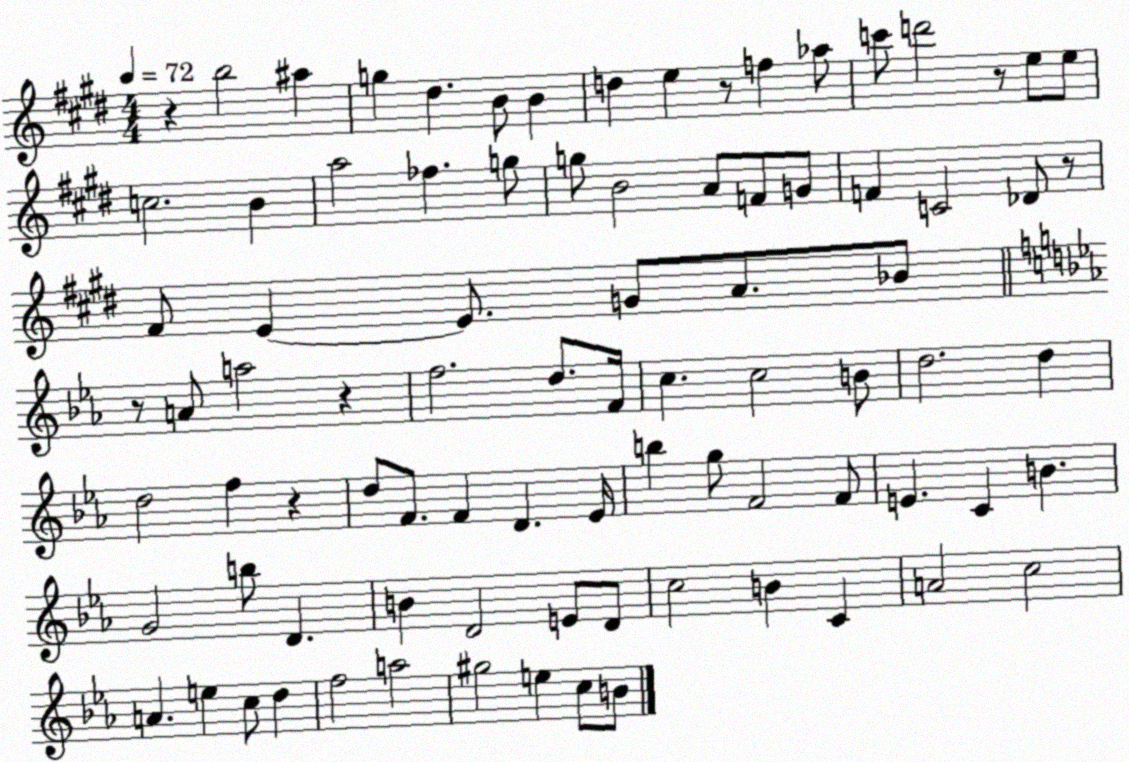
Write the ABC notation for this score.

X:1
T:
M:4/4
L:1/8
Q:1/4=72
K:E
z2 b4 ^a2 | =g2 d3 B B2 | =d2 e2 z =f2 _a | =c' =d'4 z e e |
=c6 B2 | a4 _f3 =g | =g B4 A =F =G | =F2 =C4 _D z |
F E2- E3/2 =G A3/2 _B ||
K:Eb
z =A =a4 z2 | f6 d3/2 F/2 | c3 c4 =B | d6 d2 |
d4 f2 z2 | d F3/2 F2 D3 E/2 | =b2 g F4 F | =E3 C2 =B3 |
G4 =b D3 | =B2 D4 =E D | c4 =B2 C2 | =A4 c4 |
=A3 =e2 c d2 | f4 =a4 | ^g4 =e2 c =B |]